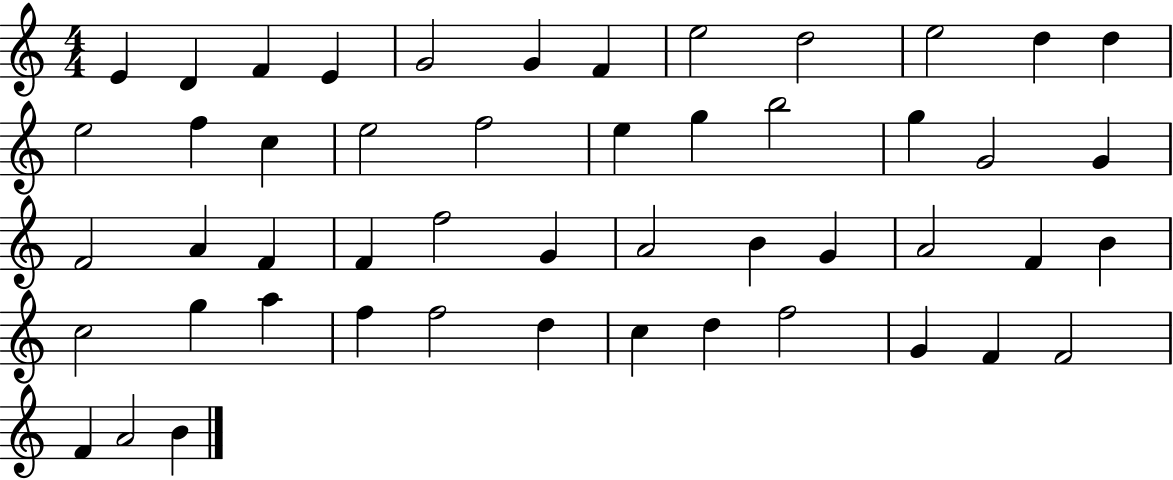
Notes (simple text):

E4/q D4/q F4/q E4/q G4/h G4/q F4/q E5/h D5/h E5/h D5/q D5/q E5/h F5/q C5/q E5/h F5/h E5/q G5/q B5/h G5/q G4/h G4/q F4/h A4/q F4/q F4/q F5/h G4/q A4/h B4/q G4/q A4/h F4/q B4/q C5/h G5/q A5/q F5/q F5/h D5/q C5/q D5/q F5/h G4/q F4/q F4/h F4/q A4/h B4/q